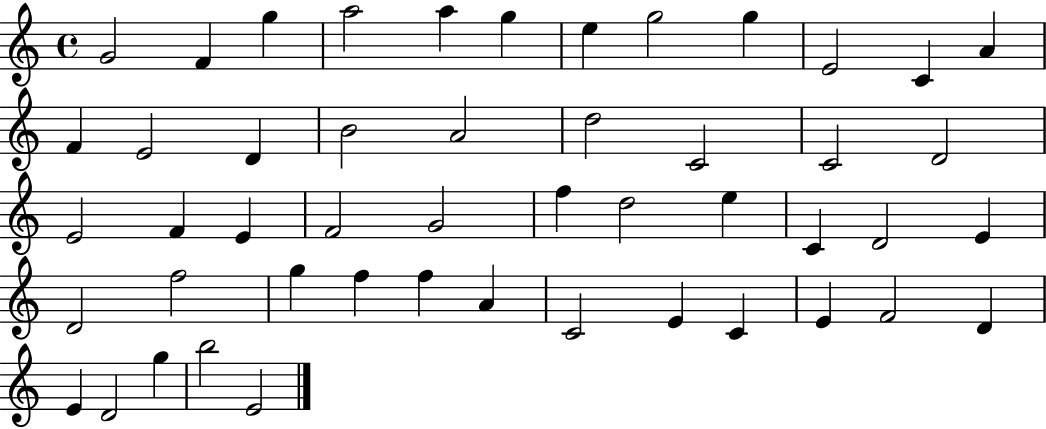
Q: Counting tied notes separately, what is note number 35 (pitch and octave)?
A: G5